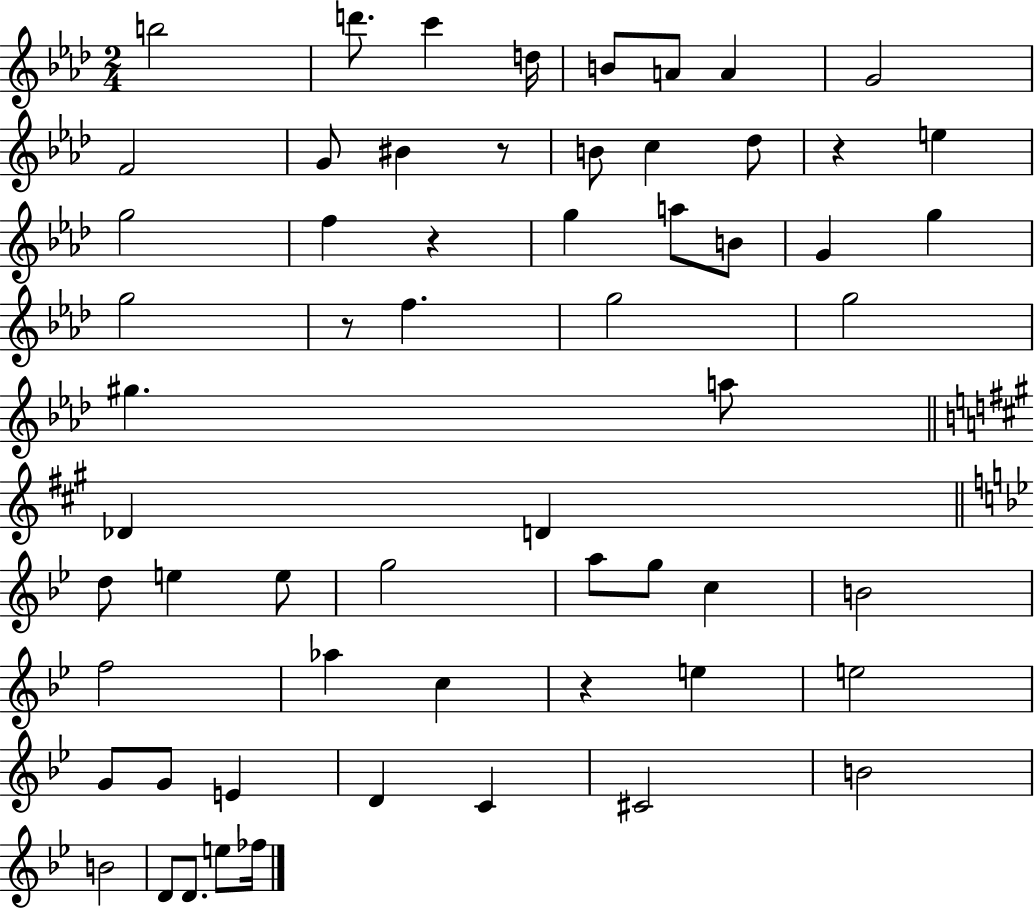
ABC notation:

X:1
T:
M:2/4
L:1/8
K:Ab
=b4 | =d'3/2 c'2 =d/2 | =B =A =A2 | G4 |
F4 | G ^B2 z | =B c2 d | z2 =e2 |
g4 | f2 z2 | g2 =a =B | G2 g2 |
g4 | z f3 | g4 | g4 |
^g3 =a ||
K:A
_D2 =D2 ||
K:Bb
d =e2 =e | g4 | a g c2 | =B4 |
f4 | _a2 c2 | z2 =e2 | =e4 |
G G =E2 | D2 C2 | ^C4 | =B4 |
=B4 | D D3/2 =e _f/2 |]